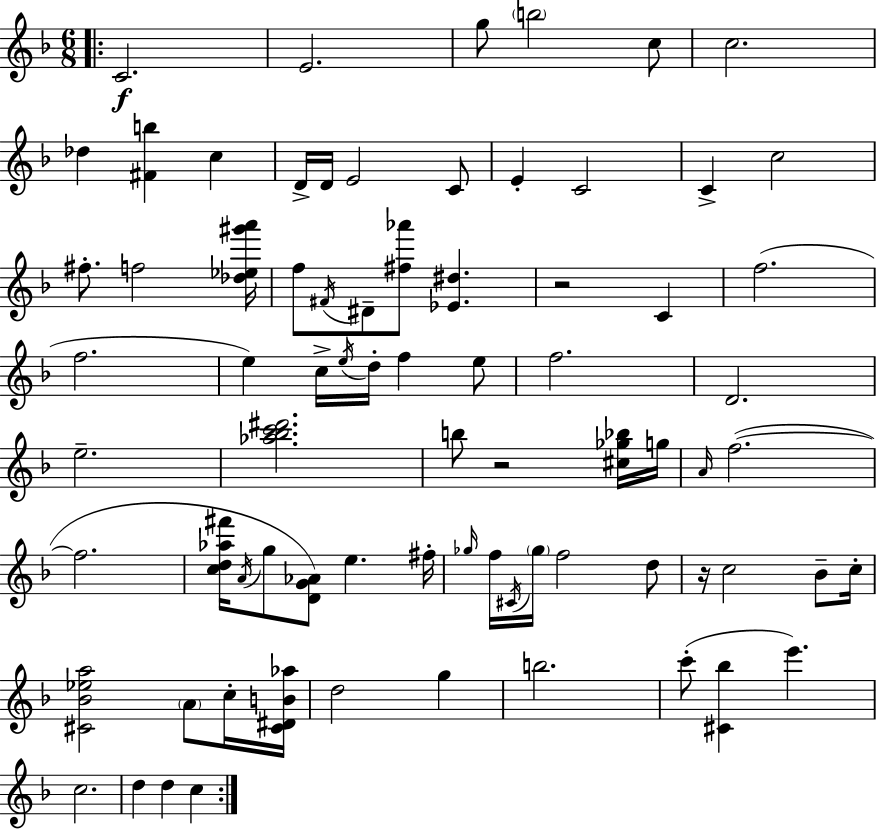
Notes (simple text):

C4/h. E4/h. G5/e B5/h C5/e C5/h. Db5/q [F#4,B5]/q C5/q D4/s D4/s E4/h C4/e E4/q C4/h C4/q C5/h F#5/e. F5/h [Db5,Eb5,G#6,A6]/s F5/e {F#4/s} D#4/e [F#5,Ab6]/e [Eb4,D#5]/q. R/h C4/q F5/h. F5/h. E5/q C5/s {E5/s} D5/s F5/q E5/e F5/h. D4/h. E5/h. [Ab5,Bb5,C6,D#6]/h. B5/e R/h [C#5,Gb5,Bb5]/s G5/s {A4/s} F5/h. F5/h. [C5,D5,Ab5,F#6]/s {A4/s} G5/e [D4,G4,Ab4]/e E5/q. F#5/s {Gb5/s} F5/s {C#4/s} Gb5/s F5/h D5/e R/s C5/h Bb4/e C5/s [C#4,Bb4,Eb5,A5]/h A4/e C5/s [C#4,D#4,B4,Ab5]/s D5/h G5/q B5/h. C6/e [C#4,Bb5]/q E6/q. C5/h. D5/q D5/q C5/q